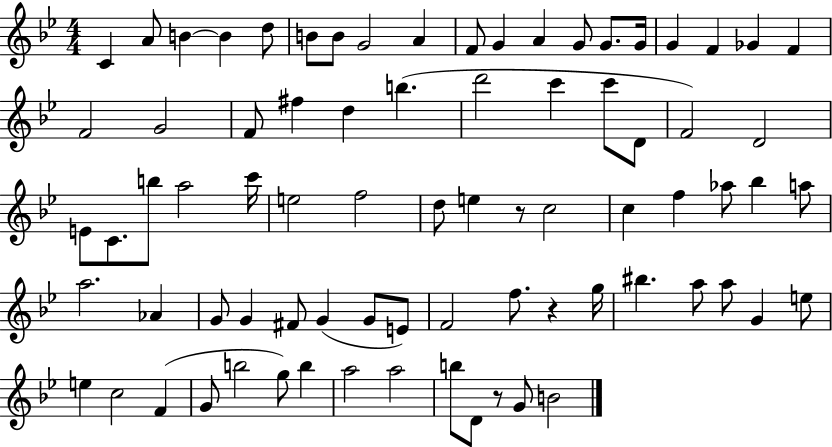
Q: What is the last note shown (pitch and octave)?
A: B4